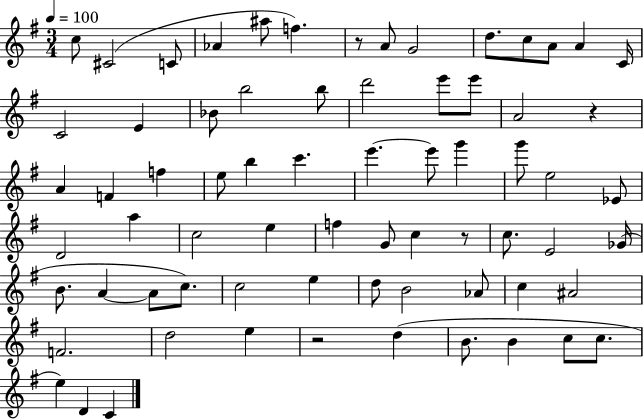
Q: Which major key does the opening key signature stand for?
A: G major